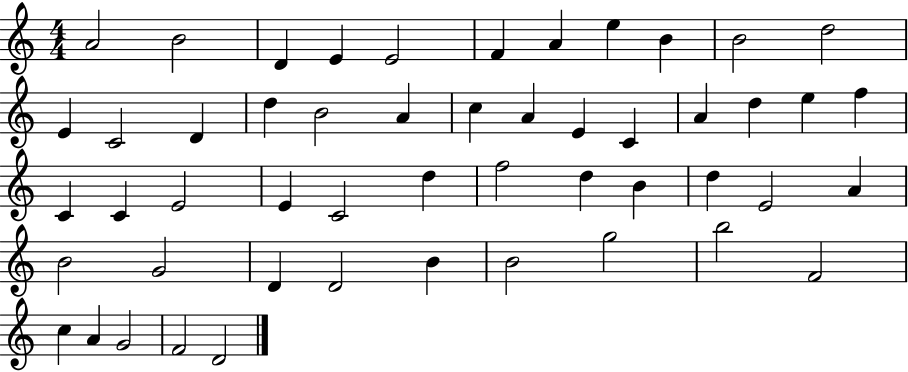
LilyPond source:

{
  \clef treble
  \numericTimeSignature
  \time 4/4
  \key c \major
  a'2 b'2 | d'4 e'4 e'2 | f'4 a'4 e''4 b'4 | b'2 d''2 | \break e'4 c'2 d'4 | d''4 b'2 a'4 | c''4 a'4 e'4 c'4 | a'4 d''4 e''4 f''4 | \break c'4 c'4 e'2 | e'4 c'2 d''4 | f''2 d''4 b'4 | d''4 e'2 a'4 | \break b'2 g'2 | d'4 d'2 b'4 | b'2 g''2 | b''2 f'2 | \break c''4 a'4 g'2 | f'2 d'2 | \bar "|."
}